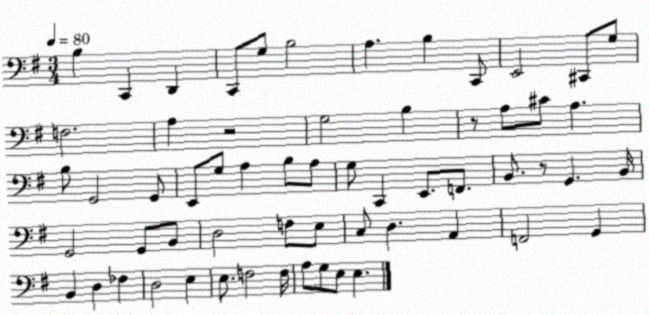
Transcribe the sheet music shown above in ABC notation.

X:1
T:
M:3/4
L:1/8
Q:1/4=80
K:G clef=bass
B,2 C,,2 D,,2 | C,, G, B,4 | A,3 B,2 C,, | E,,4 ^C,, G, |
=F,6 | A,2 z4 | G,4 B,2 | z A, ^C A,3 |
B, G,,4 G,, | E,, G, A,2 B, A, | G, C,,2 E,,3/2 =F,,3/2 | B,,3/2 z G,,3 B,,/2 |
G,,4 G,, B,, | D,4 =F, E, | C, D,3 A,,2 | =F,,4 G,,2 |
B,,2 D,2 _F,2 | D,4 E,2 | E,3/2 =F,4 =F,/2 | A, G, E, E,3 |]